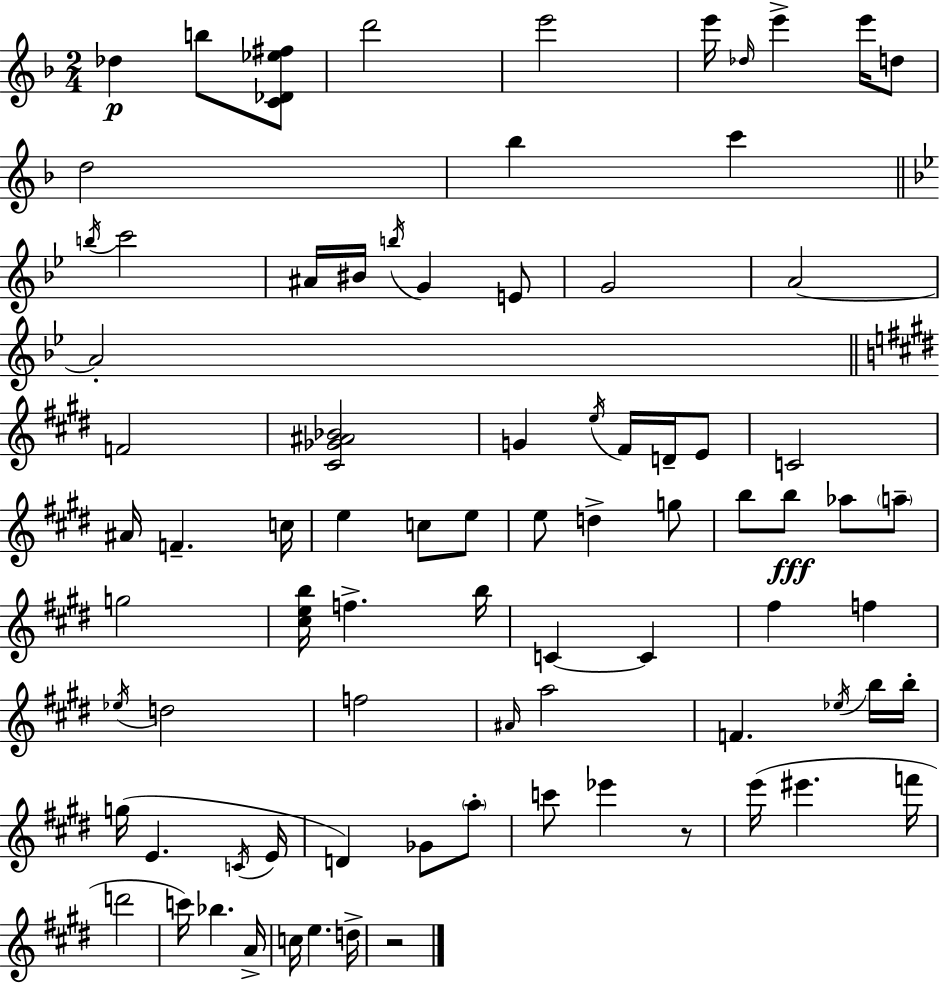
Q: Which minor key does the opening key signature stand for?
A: D minor